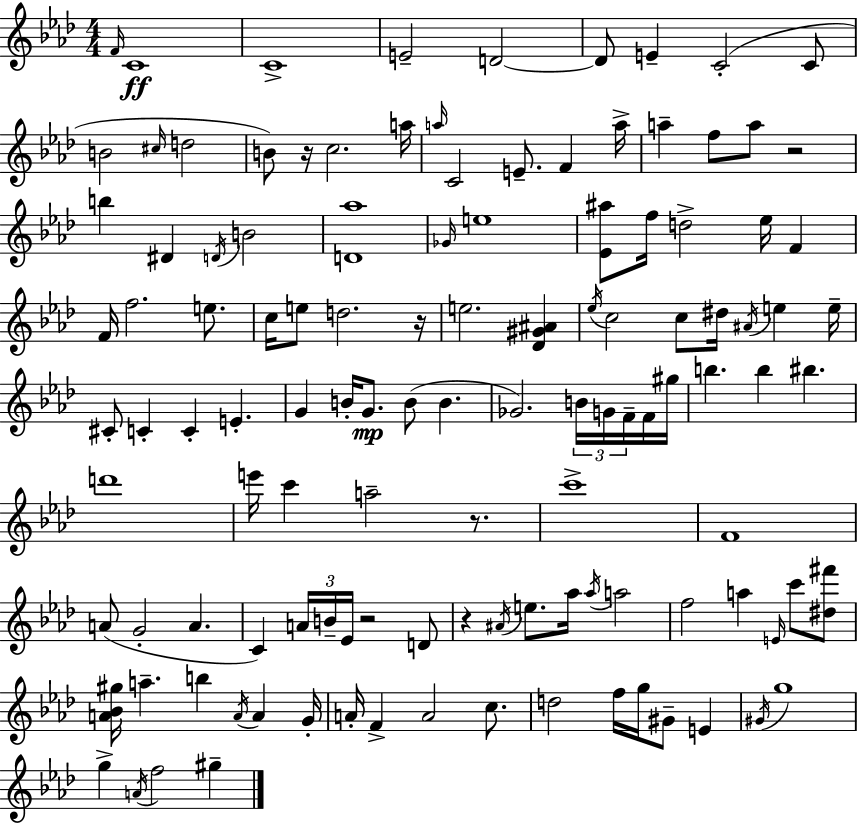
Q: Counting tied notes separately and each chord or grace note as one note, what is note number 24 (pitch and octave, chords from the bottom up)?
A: B5